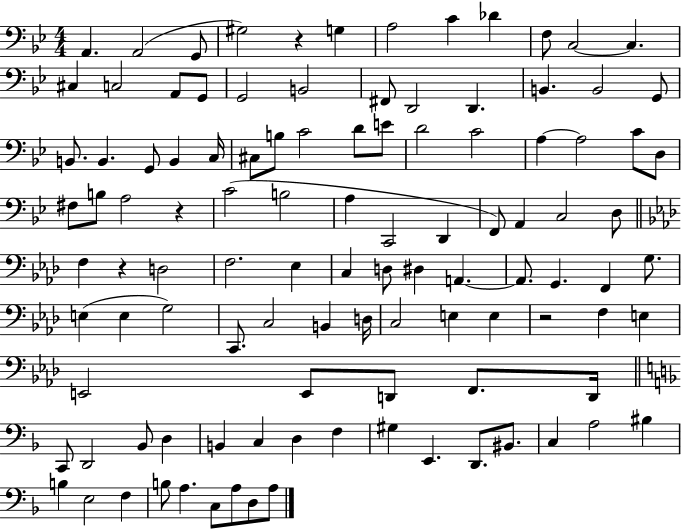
X:1
T:
M:4/4
L:1/8
K:Bb clef=bass
A,,3 (A,,4 G,, | ^G,4) z2 =G,2 | A,4 C2 _D2 | F, C,4- C,3 |
^C,2 =C,4 A,, G,, | G,,4 =B,,4 | ^F,, D,,4 D,,3 | =B,,3 =B,,4 G,, |
=B,,3/2 =B,,3 G,, =B,,2 C,/2 | ^C, =B, =C4 D =E | D4 C4 | A,2- A,4 C D, |
^F, =B, A,4 z2 | (C4 =B,4 | A,2 C,,4 D,,2 | F,,) A,,2 C,4 D, ||
K:Fm clef=bass
F,2 z2 =D,4 | F,6 E,2 | C,2 =D, ^D,2 =A,,3- | =A,,3/2 G,,3 F,,2 G,3/2 |
(=E,2 =E,2 G,4) | C,,3/2 C,4 =B,,2 =D,/2 | C,4 =E,2 =E,2 | z4 F,2 =E,2 |
=E,,4 =E,, =D,, F,,3/2 =D,,/2 ||
K:Dm clef=bass
C,, D,,4 B,, D,2 | =B,,2 C,2 D,2 F,2 | ^G,2 E,,3 D,,3/2 ^B,,3/2 | C,2 A,4 ^B,2 |
=B,2 E,4 F,2 | =B, A,3 C, A, D, A, |]